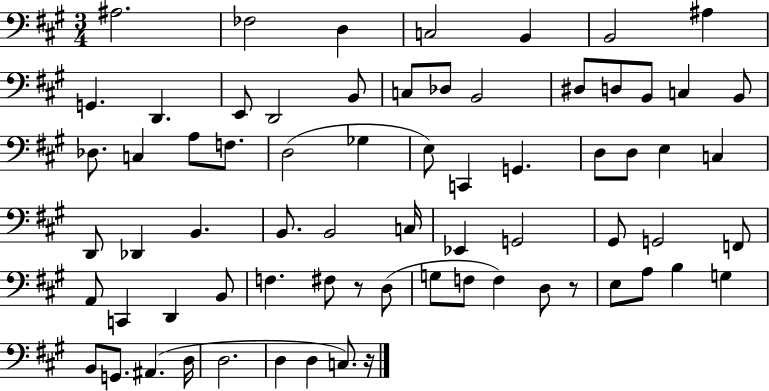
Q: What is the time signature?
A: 3/4